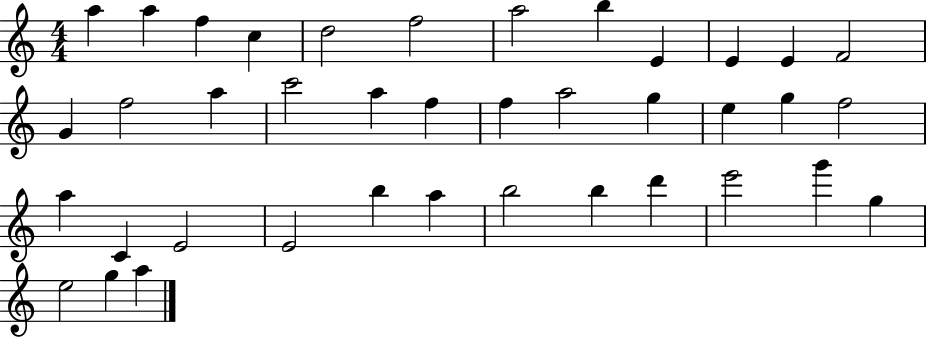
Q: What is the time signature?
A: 4/4